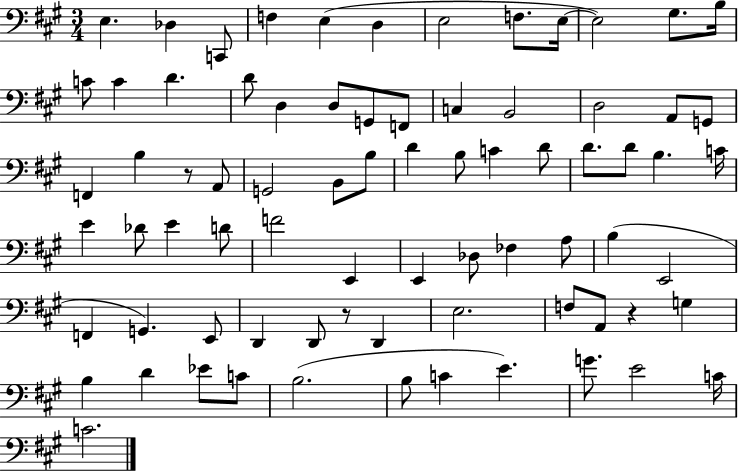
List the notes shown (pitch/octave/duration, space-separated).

E3/q. Db3/q C2/e F3/q E3/q D3/q E3/h F3/e. E3/s E3/h G#3/e. B3/s C4/e C4/q D4/q. D4/e D3/q D3/e G2/e F2/e C3/q B2/h D3/h A2/e G2/e F2/q B3/q R/e A2/e G2/h B2/e B3/e D4/q B3/e C4/q D4/e D4/e. D4/e B3/q. C4/s E4/q Db4/e E4/q D4/e F4/h E2/q E2/q Db3/e Fb3/q A3/e B3/q E2/h F2/q G2/q. E2/e D2/q D2/e R/e D2/q E3/h. F3/e A2/e R/q G3/q B3/q D4/q Eb4/e C4/e B3/h. B3/e C4/q E4/q. G4/e. E4/h C4/s C4/h.